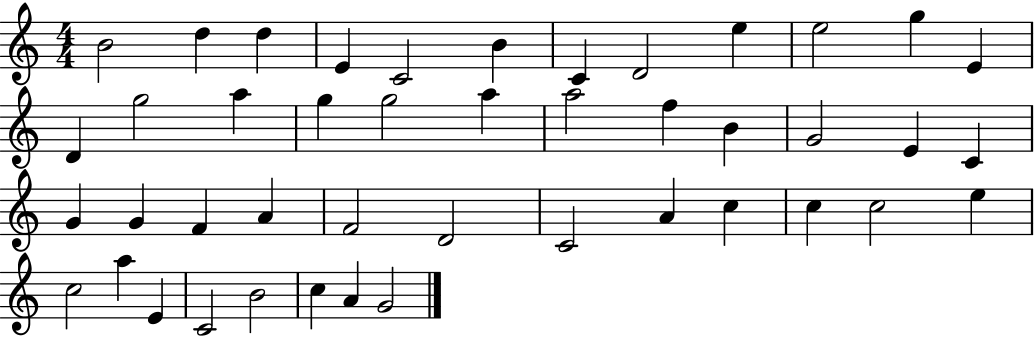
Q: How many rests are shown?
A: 0